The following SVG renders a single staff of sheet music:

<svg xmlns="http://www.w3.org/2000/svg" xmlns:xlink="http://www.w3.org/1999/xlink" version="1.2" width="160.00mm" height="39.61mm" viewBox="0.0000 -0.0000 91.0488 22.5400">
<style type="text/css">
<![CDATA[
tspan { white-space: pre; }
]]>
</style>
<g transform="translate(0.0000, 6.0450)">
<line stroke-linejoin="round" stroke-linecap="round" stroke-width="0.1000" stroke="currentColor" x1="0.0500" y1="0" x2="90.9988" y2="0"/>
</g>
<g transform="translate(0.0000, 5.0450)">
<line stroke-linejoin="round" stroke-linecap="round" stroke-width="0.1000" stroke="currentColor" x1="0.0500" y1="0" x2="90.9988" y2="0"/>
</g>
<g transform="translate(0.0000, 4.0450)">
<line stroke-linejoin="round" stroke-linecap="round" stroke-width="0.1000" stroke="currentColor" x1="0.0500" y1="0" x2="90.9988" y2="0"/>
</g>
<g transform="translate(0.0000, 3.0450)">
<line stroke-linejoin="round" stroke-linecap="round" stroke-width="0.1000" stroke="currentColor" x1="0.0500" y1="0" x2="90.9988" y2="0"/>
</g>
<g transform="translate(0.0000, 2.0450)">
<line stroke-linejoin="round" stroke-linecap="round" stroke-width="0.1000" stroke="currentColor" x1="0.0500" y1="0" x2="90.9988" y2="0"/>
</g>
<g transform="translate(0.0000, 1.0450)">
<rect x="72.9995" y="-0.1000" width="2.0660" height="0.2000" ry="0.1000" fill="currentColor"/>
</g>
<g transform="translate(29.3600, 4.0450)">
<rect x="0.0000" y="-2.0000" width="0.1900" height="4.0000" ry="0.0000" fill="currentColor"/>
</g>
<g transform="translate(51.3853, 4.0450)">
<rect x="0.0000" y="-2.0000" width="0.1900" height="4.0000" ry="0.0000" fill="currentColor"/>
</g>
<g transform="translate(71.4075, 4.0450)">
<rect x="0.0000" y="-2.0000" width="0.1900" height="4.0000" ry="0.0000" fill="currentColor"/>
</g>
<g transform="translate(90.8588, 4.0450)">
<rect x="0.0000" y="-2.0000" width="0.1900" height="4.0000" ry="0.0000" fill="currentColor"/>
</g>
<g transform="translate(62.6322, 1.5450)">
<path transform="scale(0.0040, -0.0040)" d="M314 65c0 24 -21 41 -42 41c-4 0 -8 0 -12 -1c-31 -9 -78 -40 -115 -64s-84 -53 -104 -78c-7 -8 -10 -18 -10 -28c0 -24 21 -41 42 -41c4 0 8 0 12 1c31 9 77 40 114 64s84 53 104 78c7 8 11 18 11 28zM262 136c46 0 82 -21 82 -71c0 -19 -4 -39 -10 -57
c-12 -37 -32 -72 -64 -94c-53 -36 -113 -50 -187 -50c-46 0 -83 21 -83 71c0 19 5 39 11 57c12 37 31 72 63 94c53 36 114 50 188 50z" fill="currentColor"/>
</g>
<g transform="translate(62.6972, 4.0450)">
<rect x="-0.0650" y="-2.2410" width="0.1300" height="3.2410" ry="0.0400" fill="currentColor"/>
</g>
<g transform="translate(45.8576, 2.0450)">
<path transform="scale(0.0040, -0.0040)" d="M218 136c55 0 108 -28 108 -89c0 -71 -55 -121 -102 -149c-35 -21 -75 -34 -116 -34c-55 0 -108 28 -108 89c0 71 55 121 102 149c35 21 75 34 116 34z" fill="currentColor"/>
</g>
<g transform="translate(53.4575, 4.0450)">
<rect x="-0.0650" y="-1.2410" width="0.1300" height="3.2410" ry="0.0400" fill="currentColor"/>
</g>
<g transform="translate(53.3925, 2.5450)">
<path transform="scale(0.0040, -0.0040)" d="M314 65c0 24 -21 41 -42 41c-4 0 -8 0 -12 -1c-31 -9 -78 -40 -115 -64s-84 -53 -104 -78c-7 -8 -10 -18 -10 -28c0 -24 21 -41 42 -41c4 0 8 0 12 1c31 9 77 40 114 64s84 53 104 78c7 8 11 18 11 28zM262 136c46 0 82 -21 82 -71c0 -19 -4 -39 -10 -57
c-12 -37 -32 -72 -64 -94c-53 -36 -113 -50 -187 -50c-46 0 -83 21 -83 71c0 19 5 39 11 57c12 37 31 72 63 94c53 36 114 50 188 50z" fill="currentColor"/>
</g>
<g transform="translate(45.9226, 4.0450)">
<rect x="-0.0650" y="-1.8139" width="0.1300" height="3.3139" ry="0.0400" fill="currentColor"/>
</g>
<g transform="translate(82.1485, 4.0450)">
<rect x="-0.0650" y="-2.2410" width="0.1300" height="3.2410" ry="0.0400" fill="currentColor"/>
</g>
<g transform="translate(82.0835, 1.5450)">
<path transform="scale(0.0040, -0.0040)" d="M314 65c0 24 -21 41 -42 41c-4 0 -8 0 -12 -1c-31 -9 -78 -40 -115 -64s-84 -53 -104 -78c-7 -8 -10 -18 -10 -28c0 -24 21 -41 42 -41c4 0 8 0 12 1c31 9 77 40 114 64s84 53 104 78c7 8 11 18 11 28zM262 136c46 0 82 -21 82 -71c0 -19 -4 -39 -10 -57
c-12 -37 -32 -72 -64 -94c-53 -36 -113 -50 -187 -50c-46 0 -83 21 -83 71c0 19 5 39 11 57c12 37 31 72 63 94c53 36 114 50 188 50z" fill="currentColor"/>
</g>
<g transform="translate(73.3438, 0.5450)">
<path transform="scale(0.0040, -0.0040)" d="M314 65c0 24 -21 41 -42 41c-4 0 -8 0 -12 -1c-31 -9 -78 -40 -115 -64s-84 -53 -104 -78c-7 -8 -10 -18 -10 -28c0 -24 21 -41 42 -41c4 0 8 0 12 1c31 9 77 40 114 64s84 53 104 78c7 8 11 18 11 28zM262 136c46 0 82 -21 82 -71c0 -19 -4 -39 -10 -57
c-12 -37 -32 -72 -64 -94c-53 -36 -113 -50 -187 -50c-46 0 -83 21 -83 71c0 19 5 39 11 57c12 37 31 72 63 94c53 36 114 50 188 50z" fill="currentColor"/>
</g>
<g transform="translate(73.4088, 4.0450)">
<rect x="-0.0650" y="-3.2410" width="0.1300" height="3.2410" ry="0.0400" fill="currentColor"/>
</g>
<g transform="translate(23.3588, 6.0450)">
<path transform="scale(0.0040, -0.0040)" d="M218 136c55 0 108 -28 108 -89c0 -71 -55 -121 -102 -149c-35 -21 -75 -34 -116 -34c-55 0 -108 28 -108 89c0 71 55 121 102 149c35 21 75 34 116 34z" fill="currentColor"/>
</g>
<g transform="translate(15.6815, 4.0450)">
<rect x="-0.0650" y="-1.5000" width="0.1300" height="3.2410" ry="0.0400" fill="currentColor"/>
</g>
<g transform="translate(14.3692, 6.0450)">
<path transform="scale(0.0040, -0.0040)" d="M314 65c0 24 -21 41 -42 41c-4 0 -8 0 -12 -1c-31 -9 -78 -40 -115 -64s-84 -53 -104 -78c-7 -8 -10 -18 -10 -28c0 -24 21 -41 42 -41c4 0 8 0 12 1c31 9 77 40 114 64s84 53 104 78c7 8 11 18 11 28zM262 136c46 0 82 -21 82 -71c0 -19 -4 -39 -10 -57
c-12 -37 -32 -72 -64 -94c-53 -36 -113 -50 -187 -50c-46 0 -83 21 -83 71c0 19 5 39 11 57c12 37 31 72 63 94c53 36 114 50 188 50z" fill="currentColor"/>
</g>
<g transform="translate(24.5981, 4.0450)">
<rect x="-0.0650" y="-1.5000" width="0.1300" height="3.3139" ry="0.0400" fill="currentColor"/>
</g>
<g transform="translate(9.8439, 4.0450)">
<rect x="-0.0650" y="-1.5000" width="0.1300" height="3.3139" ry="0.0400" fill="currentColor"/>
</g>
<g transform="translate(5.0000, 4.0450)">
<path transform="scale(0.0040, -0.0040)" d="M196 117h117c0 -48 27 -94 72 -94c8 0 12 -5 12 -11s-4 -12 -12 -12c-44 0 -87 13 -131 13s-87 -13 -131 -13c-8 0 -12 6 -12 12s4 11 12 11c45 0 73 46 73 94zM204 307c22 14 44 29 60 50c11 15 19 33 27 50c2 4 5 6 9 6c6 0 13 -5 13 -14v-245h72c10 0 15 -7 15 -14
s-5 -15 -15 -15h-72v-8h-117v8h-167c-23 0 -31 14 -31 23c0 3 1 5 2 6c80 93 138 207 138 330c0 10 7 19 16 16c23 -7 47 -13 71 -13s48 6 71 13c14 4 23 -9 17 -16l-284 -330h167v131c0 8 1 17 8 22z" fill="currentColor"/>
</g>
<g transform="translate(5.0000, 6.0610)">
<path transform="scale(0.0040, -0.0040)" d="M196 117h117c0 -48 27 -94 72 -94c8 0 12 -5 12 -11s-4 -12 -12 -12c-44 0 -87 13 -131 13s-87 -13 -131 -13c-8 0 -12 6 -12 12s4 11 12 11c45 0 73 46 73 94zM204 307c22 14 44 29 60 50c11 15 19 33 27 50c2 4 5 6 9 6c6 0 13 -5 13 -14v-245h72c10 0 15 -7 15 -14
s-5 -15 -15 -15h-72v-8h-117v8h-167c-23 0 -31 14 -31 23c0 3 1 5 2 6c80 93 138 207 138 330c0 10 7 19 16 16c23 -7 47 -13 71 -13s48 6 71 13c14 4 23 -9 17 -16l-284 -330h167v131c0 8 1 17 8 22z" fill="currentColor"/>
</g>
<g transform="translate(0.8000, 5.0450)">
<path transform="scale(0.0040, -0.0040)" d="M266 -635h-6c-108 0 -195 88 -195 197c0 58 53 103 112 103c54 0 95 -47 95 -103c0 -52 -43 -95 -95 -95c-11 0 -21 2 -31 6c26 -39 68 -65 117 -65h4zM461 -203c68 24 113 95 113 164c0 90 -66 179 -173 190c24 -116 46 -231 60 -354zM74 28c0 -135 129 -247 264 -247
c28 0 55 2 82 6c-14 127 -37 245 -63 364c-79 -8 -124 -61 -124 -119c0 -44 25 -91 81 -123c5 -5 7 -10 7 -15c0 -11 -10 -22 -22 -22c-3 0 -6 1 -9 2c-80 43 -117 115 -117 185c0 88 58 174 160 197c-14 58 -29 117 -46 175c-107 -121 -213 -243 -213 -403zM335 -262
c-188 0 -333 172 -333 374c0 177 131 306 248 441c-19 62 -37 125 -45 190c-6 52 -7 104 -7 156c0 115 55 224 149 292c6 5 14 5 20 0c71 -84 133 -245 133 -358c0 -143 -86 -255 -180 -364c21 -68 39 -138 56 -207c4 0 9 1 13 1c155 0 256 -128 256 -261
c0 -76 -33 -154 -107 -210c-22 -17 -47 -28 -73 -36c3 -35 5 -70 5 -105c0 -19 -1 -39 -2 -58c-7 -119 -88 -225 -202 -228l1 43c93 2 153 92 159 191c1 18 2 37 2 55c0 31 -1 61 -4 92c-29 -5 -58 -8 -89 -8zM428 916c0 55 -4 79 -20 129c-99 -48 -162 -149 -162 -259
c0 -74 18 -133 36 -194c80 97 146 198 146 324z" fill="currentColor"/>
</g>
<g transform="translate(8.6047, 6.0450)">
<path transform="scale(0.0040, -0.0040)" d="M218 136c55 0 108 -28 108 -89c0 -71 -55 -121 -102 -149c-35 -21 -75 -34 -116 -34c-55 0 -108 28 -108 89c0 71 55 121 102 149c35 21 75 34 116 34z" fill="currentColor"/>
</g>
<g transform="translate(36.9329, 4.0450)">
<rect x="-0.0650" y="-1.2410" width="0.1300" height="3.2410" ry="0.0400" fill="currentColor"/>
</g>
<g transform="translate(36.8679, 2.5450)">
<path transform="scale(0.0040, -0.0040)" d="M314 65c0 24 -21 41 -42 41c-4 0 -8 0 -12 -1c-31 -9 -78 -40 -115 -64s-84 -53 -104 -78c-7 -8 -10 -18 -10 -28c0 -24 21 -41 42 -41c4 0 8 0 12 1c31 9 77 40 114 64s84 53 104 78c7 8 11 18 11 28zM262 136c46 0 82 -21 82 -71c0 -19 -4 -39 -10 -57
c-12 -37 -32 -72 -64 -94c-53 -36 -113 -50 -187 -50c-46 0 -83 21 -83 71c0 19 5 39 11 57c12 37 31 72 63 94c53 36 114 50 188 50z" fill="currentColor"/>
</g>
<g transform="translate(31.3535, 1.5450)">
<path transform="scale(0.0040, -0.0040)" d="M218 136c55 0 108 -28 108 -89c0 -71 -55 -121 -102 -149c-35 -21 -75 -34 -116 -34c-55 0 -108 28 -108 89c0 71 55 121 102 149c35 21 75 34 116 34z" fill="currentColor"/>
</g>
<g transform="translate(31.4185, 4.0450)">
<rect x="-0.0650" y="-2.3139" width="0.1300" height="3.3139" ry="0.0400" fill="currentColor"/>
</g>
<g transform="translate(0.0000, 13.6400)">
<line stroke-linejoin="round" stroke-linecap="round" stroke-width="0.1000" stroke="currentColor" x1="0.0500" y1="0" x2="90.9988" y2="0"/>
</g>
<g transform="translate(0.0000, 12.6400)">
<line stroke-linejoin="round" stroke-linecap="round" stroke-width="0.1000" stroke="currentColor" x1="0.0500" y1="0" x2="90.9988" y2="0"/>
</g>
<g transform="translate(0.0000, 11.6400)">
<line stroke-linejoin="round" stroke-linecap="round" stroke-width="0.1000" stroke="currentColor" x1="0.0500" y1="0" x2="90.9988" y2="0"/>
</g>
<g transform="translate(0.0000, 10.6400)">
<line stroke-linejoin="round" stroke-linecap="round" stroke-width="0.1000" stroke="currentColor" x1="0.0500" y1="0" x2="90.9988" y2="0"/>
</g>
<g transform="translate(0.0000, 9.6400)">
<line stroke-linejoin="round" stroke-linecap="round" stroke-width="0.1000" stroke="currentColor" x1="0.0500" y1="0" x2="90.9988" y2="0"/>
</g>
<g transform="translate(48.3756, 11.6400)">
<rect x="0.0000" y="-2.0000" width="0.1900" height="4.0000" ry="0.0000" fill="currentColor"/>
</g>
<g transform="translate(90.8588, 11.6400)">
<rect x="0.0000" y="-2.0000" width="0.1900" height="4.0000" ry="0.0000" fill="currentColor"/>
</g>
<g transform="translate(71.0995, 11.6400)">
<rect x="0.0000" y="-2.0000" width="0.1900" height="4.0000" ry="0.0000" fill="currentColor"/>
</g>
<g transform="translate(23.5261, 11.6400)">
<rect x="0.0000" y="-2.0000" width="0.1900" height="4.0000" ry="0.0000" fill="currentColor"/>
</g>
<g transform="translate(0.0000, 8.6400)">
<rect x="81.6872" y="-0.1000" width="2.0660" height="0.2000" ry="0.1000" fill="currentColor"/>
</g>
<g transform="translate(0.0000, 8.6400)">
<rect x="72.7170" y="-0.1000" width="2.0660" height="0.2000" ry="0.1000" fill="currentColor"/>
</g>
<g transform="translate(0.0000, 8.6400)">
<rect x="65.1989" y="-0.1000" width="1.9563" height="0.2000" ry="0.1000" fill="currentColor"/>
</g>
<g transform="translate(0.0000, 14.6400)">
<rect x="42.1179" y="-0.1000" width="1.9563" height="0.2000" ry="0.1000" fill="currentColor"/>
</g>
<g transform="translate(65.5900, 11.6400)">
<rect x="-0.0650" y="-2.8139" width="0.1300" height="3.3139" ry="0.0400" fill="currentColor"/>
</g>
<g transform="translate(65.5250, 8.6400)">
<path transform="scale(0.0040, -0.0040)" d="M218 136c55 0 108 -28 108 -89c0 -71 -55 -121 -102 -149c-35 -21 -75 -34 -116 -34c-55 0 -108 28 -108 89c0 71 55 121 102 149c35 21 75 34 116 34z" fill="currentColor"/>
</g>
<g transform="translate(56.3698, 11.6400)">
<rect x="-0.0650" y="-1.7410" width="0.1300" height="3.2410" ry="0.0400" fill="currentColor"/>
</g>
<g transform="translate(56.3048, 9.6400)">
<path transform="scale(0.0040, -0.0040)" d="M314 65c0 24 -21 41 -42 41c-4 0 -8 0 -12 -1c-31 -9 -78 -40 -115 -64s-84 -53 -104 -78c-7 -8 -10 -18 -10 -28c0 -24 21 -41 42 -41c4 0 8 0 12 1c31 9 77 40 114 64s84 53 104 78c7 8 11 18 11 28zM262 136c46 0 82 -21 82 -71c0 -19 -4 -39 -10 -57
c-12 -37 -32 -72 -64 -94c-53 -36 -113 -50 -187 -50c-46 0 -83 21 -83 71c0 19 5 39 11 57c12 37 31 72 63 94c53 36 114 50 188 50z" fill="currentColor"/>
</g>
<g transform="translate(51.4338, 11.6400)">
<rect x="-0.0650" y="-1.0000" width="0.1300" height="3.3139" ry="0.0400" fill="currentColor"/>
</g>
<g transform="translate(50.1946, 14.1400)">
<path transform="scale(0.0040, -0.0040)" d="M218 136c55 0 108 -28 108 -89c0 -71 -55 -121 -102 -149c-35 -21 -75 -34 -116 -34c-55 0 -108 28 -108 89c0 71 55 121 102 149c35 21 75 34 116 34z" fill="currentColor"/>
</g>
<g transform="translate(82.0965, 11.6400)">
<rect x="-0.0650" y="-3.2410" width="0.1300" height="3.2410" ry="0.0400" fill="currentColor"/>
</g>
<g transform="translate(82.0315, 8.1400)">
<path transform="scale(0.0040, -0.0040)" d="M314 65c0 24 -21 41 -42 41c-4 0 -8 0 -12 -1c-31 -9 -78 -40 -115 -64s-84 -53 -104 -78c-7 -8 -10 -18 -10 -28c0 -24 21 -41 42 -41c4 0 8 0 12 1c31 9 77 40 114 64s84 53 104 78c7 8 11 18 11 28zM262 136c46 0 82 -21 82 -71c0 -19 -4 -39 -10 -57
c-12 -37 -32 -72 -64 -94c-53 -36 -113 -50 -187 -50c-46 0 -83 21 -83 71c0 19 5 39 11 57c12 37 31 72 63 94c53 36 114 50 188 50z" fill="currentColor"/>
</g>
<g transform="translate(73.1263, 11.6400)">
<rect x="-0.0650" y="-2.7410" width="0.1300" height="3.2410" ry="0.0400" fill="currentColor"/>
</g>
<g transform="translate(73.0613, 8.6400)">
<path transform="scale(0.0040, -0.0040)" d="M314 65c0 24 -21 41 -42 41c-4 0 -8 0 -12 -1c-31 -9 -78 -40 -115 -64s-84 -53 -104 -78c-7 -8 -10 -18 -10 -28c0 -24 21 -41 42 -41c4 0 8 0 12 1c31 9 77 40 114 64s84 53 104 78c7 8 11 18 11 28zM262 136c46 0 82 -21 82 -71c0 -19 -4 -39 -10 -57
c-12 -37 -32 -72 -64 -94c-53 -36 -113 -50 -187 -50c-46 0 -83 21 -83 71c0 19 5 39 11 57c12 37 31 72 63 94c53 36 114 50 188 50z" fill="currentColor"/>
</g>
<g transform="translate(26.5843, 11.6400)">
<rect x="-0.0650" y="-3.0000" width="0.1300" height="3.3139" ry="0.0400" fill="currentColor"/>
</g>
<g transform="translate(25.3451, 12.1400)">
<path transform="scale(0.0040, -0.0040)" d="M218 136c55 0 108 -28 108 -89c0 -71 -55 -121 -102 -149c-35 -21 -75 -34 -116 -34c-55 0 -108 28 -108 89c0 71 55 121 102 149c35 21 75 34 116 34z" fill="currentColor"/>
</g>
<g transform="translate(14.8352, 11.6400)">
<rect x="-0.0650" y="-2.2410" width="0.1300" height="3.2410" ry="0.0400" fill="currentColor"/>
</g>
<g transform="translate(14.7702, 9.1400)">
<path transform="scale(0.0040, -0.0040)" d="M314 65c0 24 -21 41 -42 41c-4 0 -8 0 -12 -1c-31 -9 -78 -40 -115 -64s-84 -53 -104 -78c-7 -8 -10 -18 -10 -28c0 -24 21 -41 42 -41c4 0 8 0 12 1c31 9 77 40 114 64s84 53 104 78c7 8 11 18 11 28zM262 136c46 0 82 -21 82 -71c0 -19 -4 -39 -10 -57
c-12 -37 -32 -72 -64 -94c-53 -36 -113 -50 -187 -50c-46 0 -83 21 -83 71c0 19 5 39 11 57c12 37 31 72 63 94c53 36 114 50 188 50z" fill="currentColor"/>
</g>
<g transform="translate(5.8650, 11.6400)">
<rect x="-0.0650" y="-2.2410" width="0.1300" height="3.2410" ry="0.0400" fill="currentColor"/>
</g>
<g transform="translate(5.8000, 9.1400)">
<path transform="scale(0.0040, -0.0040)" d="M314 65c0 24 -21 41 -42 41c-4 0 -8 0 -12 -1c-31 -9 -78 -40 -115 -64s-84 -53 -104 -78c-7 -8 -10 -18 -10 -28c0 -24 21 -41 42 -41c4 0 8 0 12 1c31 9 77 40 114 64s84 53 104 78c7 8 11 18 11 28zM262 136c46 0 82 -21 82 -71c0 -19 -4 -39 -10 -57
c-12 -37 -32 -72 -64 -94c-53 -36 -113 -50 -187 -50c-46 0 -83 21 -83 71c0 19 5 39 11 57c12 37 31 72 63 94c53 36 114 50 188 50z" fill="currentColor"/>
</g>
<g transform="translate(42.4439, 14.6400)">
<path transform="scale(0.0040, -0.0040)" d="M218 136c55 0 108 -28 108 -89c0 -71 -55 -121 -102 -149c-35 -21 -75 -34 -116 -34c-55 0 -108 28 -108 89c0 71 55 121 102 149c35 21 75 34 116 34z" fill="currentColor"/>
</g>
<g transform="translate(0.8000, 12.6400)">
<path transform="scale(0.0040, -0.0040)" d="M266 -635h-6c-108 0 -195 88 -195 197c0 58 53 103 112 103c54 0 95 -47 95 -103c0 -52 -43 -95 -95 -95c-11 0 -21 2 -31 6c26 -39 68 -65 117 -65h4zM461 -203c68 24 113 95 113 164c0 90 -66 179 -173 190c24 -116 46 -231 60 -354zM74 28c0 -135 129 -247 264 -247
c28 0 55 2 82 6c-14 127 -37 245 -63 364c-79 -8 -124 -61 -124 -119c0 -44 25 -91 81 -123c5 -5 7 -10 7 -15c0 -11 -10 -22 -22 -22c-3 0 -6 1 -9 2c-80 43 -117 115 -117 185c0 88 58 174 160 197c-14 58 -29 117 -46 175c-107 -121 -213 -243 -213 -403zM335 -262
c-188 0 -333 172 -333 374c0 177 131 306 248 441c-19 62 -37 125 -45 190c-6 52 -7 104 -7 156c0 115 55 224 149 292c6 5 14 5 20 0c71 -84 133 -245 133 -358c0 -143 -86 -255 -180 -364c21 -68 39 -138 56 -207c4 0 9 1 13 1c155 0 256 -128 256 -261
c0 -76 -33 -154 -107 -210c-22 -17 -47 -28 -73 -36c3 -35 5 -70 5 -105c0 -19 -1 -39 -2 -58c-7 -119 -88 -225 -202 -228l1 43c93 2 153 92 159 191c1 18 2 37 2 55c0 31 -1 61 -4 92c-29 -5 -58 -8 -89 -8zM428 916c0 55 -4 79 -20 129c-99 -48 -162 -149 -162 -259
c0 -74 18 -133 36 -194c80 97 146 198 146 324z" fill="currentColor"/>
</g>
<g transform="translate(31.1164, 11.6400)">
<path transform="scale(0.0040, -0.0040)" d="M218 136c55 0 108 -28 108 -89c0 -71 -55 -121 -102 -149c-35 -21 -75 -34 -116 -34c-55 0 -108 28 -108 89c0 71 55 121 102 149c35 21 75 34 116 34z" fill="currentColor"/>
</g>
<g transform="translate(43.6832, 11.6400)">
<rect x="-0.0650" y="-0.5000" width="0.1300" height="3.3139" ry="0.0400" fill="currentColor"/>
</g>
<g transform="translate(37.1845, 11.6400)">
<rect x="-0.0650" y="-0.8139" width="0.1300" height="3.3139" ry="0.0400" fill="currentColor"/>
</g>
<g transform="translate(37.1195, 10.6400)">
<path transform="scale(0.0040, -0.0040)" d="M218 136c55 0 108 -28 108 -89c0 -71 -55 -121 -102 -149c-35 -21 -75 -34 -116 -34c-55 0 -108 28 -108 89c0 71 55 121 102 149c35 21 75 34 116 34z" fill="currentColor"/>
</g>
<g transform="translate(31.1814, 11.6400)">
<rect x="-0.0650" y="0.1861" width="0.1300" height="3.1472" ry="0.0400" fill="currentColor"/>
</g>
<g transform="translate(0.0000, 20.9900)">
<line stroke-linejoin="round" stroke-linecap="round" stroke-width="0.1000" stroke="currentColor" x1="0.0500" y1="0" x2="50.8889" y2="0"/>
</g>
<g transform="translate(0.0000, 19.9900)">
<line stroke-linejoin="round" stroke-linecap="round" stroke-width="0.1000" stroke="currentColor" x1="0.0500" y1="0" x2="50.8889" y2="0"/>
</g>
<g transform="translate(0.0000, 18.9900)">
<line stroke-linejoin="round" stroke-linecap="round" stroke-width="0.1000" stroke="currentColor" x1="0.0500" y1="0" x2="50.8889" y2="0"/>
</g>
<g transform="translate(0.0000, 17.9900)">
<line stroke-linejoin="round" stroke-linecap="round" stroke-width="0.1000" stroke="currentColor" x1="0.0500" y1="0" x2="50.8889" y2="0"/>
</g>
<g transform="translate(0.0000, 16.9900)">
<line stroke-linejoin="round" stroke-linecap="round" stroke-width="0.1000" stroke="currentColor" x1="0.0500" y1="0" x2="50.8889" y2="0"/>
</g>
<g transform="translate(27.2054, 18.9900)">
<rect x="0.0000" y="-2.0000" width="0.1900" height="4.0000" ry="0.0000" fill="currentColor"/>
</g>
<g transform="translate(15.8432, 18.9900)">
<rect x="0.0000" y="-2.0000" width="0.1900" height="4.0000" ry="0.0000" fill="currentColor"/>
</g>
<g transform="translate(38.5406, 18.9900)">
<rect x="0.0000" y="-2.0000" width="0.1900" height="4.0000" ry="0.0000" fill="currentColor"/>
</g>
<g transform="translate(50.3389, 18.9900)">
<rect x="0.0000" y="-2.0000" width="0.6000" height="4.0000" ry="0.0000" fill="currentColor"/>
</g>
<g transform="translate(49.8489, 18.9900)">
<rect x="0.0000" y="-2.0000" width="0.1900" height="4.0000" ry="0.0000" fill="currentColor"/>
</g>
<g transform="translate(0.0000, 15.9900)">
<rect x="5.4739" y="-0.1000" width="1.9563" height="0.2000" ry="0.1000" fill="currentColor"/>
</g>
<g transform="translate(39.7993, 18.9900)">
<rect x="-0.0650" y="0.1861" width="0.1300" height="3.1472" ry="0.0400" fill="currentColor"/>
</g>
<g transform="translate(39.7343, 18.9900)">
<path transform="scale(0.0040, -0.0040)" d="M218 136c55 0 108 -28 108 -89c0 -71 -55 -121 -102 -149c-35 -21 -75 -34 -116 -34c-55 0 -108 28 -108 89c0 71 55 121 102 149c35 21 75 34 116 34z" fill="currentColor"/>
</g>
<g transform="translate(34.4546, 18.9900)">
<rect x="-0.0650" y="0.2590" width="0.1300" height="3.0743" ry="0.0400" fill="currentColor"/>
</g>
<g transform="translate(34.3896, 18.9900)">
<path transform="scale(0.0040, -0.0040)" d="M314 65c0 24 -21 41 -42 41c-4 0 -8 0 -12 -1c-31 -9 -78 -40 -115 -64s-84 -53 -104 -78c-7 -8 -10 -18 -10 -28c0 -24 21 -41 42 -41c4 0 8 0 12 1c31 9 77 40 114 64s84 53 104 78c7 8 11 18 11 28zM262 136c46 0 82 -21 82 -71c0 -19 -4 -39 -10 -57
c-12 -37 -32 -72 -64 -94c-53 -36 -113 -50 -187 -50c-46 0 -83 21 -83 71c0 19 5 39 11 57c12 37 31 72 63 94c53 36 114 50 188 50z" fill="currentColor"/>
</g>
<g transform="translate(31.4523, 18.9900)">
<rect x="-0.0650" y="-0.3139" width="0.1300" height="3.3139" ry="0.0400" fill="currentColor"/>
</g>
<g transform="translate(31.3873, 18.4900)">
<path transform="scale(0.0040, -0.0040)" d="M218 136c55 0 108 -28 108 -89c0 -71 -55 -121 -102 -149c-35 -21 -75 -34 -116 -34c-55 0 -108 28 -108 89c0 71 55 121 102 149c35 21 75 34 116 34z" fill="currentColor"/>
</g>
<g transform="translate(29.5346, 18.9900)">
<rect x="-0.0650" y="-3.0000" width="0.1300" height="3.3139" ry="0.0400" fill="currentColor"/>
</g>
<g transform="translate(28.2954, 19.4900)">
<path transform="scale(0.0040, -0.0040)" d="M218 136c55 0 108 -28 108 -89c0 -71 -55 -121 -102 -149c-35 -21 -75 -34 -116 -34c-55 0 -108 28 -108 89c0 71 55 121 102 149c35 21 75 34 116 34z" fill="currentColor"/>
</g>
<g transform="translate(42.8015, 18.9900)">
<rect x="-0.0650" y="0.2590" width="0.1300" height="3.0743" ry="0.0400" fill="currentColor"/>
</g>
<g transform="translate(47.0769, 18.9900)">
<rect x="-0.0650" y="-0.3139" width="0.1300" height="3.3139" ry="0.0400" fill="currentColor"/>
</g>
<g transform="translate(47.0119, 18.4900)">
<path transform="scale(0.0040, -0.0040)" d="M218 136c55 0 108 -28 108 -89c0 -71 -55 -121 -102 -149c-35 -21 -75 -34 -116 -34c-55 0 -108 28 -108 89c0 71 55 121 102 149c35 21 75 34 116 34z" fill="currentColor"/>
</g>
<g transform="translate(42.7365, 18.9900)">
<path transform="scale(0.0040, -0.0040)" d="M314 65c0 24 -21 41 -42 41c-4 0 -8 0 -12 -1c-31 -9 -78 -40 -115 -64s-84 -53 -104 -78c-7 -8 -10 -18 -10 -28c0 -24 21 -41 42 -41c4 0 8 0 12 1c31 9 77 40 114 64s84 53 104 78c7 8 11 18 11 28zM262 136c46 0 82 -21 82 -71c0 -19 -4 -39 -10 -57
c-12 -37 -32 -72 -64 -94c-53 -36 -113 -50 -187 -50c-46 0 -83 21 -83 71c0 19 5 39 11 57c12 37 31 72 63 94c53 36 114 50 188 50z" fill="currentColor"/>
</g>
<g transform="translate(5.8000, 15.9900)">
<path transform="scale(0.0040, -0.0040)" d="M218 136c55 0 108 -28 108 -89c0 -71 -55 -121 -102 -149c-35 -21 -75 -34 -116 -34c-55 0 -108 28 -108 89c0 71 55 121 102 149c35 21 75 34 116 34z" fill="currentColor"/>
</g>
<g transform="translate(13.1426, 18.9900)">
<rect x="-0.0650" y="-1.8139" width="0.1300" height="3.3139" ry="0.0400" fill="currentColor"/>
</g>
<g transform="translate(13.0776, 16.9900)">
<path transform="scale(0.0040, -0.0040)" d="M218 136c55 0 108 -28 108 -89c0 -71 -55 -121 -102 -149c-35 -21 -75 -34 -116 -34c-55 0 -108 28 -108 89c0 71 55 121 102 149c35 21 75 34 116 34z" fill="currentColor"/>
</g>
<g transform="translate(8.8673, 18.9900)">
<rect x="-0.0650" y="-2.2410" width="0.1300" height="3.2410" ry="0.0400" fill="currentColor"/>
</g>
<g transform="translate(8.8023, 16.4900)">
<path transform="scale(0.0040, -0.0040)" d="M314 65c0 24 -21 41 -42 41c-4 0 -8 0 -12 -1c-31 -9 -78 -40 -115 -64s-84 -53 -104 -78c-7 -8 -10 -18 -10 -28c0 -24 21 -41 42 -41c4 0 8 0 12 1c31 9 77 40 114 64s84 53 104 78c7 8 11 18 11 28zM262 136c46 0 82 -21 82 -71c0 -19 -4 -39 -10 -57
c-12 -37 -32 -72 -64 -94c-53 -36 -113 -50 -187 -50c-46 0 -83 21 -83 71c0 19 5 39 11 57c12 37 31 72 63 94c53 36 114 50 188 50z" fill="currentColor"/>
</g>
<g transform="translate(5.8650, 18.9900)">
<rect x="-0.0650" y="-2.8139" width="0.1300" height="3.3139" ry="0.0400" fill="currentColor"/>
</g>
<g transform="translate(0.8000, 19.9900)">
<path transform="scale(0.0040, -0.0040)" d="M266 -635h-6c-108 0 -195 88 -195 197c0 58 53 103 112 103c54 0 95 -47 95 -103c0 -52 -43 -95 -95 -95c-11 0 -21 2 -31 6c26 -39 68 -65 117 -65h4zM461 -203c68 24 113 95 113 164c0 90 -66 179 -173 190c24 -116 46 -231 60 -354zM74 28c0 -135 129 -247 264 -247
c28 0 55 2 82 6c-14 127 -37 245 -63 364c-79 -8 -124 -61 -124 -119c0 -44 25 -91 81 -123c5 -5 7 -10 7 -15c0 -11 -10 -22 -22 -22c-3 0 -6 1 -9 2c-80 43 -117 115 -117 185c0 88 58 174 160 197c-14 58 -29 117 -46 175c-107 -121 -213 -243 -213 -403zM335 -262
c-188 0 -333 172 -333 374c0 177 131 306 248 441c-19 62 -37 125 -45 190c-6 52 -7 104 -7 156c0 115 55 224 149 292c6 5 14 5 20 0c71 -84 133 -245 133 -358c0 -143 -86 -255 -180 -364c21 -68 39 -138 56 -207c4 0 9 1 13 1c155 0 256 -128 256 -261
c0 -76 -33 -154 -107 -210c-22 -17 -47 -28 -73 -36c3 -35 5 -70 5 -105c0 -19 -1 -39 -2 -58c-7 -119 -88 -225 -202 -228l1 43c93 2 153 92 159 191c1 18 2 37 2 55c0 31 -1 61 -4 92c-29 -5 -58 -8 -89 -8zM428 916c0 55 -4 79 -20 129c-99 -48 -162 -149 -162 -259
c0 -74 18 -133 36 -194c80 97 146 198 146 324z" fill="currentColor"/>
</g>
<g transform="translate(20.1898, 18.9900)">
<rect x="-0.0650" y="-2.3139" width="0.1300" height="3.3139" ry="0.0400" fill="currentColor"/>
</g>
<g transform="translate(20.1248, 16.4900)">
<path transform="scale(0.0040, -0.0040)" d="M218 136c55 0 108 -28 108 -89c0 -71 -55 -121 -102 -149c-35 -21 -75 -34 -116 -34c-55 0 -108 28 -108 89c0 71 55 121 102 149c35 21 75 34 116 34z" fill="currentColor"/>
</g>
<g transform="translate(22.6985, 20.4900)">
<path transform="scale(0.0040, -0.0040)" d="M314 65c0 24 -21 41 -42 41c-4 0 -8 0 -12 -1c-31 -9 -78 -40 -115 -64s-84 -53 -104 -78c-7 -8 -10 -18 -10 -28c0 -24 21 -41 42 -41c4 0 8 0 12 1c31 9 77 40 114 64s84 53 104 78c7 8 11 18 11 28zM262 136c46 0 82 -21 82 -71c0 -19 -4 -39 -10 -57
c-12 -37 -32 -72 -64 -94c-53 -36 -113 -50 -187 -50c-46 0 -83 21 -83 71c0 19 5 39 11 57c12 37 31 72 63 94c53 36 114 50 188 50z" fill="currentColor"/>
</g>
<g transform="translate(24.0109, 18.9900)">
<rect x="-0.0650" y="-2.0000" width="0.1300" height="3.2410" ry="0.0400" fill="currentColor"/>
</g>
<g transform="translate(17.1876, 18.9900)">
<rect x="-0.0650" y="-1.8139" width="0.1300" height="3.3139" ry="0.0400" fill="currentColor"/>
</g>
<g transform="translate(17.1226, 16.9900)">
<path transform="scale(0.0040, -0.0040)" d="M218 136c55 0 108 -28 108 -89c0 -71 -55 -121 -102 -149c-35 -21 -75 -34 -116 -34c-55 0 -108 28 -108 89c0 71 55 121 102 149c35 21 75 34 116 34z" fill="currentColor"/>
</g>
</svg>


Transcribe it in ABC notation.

X:1
T:
M:4/4
L:1/8
K:C
E2 E4 E2 | g2 e4 f2 | e4 g4 | b4 g4 |
g4 g4 | A2 B2 d2 C2 | D2 f4 a2 | a4 b4 |
a2 g4 f2 | f2 g2 F4 | A2 c2 B4 | B2 B4 c2 |]